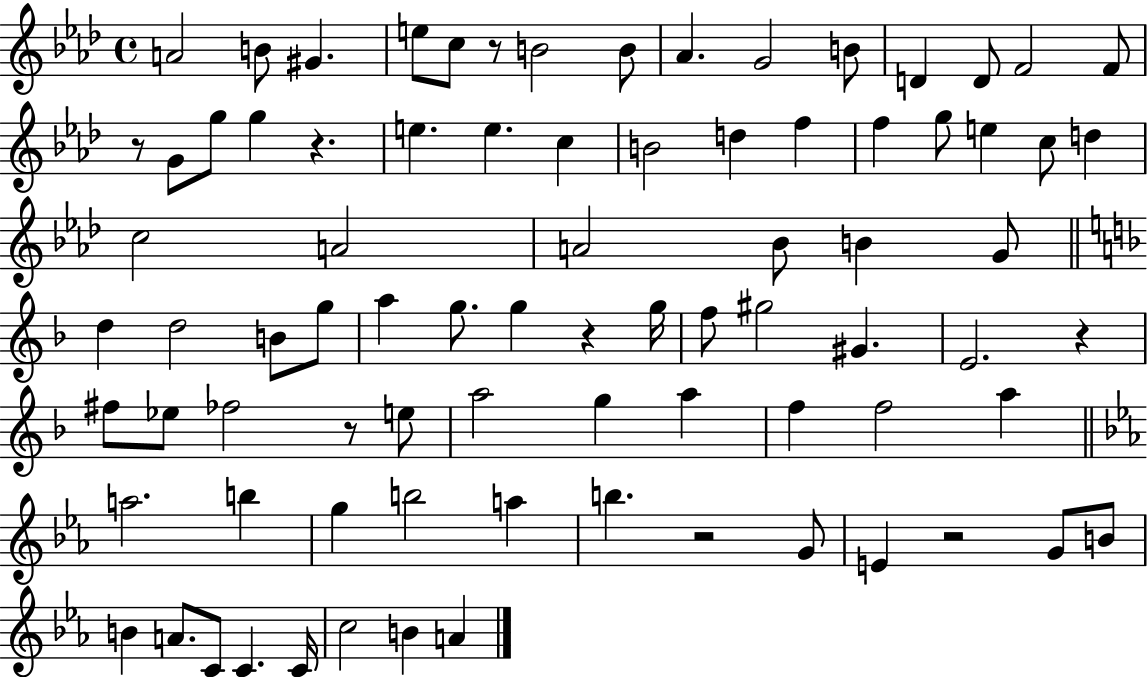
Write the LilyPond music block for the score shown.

{
  \clef treble
  \time 4/4
  \defaultTimeSignature
  \key aes \major
  a'2 b'8 gis'4. | e''8 c''8 r8 b'2 b'8 | aes'4. g'2 b'8 | d'4 d'8 f'2 f'8 | \break r8 g'8 g''8 g''4 r4. | e''4. e''4. c''4 | b'2 d''4 f''4 | f''4 g''8 e''4 c''8 d''4 | \break c''2 a'2 | a'2 bes'8 b'4 g'8 | \bar "||" \break \key f \major d''4 d''2 b'8 g''8 | a''4 g''8. g''4 r4 g''16 | f''8 gis''2 gis'4. | e'2. r4 | \break fis''8 ees''8 fes''2 r8 e''8 | a''2 g''4 a''4 | f''4 f''2 a''4 | \bar "||" \break \key c \minor a''2. b''4 | g''4 b''2 a''4 | b''4. r2 g'8 | e'4 r2 g'8 b'8 | \break b'4 a'8. c'8 c'4. c'16 | c''2 b'4 a'4 | \bar "|."
}